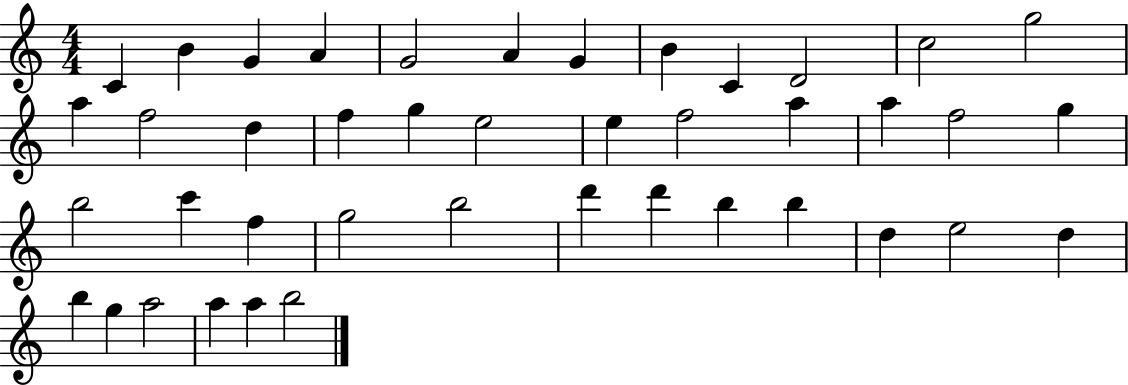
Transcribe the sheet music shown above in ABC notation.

X:1
T:
M:4/4
L:1/8
K:C
C2 B2 G2 A2 | G4 A2 G2 | B2 C2 D4 | c4 g4 |
a2 f4 d2 | f2 g2 e4 | e2 f4 a2 | a2 f4 g2 |
b4 c'2 f2 | g4 b4 | d'2 d'2 b2 b2 | d2 e4 d2 |
b2 g2 a4 | a2 a2 b4 |]